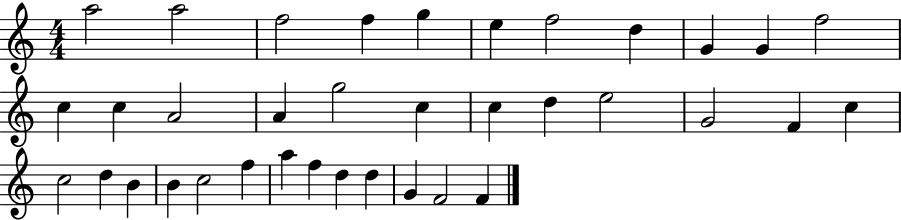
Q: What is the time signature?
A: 4/4